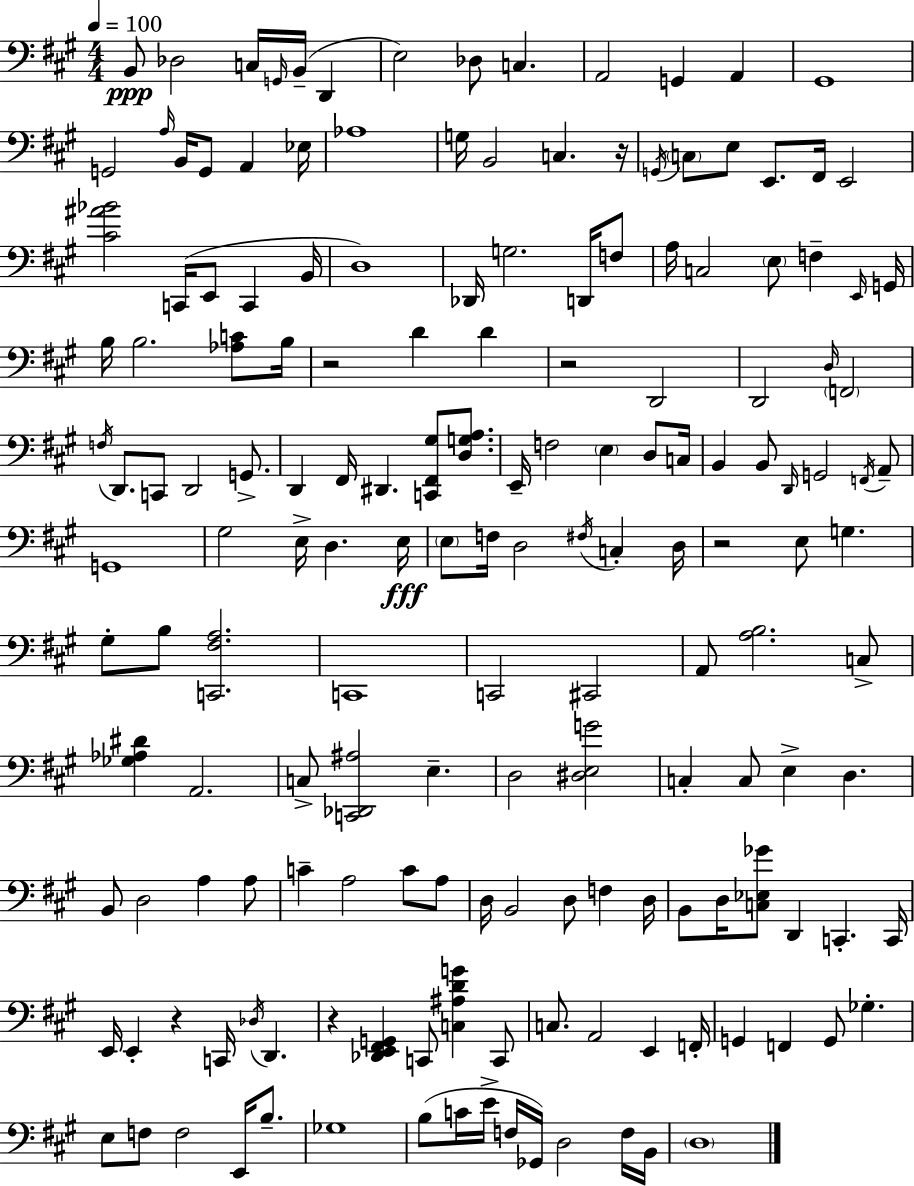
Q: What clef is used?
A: bass